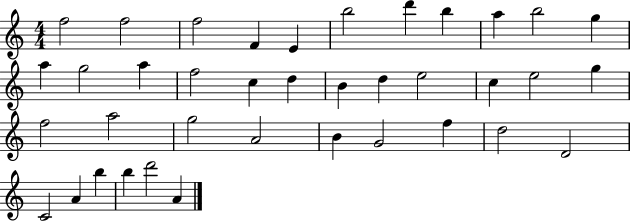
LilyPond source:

{
  \clef treble
  \numericTimeSignature
  \time 4/4
  \key c \major
  f''2 f''2 | f''2 f'4 e'4 | b''2 d'''4 b''4 | a''4 b''2 g''4 | \break a''4 g''2 a''4 | f''2 c''4 d''4 | b'4 d''4 e''2 | c''4 e''2 g''4 | \break f''2 a''2 | g''2 a'2 | b'4 g'2 f''4 | d''2 d'2 | \break c'2 a'4 b''4 | b''4 d'''2 a'4 | \bar "|."
}